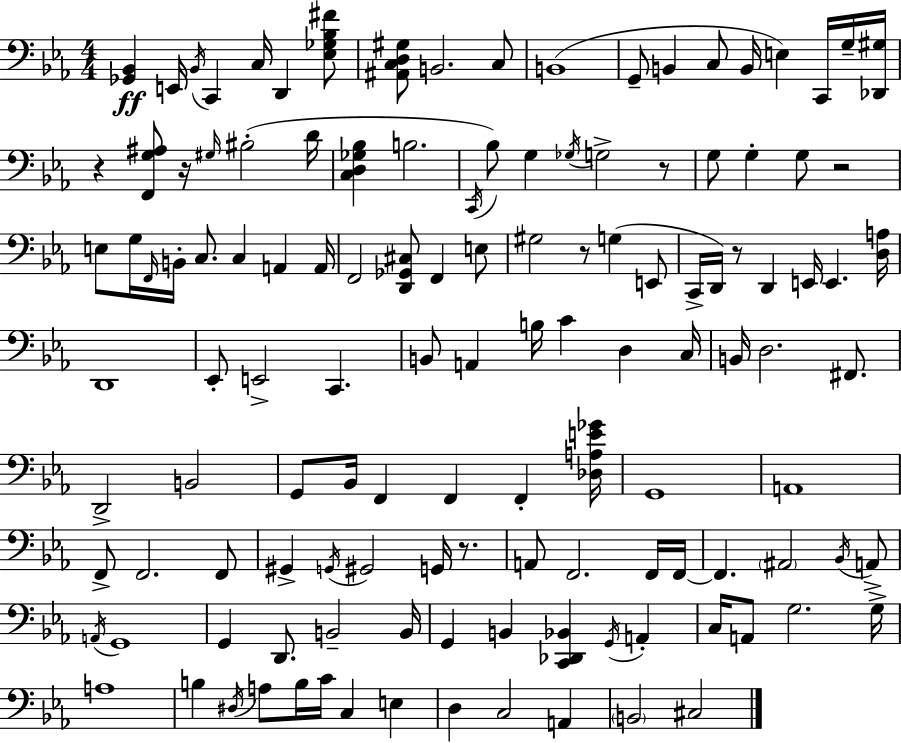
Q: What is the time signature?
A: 4/4